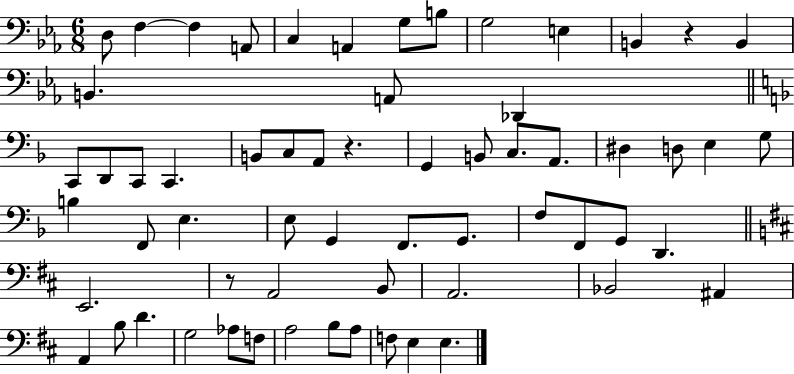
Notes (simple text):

D3/e F3/q F3/q A2/e C3/q A2/q G3/e B3/e G3/h E3/q B2/q R/q B2/q B2/q. A2/e Db2/q C2/e D2/e C2/e C2/q. B2/e C3/e A2/e R/q. G2/q B2/e C3/e. A2/e. D#3/q D3/e E3/q G3/e B3/q F2/e E3/q. E3/e G2/q F2/e. G2/e. F3/e F2/e G2/e D2/q. E2/h. R/e A2/h B2/e A2/h. Bb2/h A#2/q A2/q B3/e D4/q. G3/h Ab3/e F3/e A3/h B3/e A3/e F3/e E3/q E3/q.